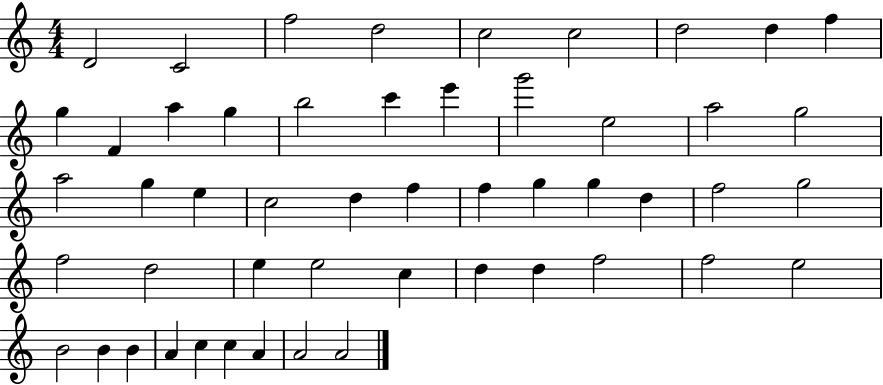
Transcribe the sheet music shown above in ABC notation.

X:1
T:
M:4/4
L:1/8
K:C
D4 C4 | f4 d4 | c4 c4 | d4 d2 f2 |
g2 F2 a2 g2 | b4 c'2 e'2 | g'4 e4 | a4 g4 |
a4 g2 e2 | c4 d2 f2 | f2 g2 g2 d2 | f4 g4 |
f4 d4 | e2 e4 c2 | d2 d2 f4 | f4 e4 |
B4 B2 B2 | A2 c2 c2 A2 | A4 A4 |]